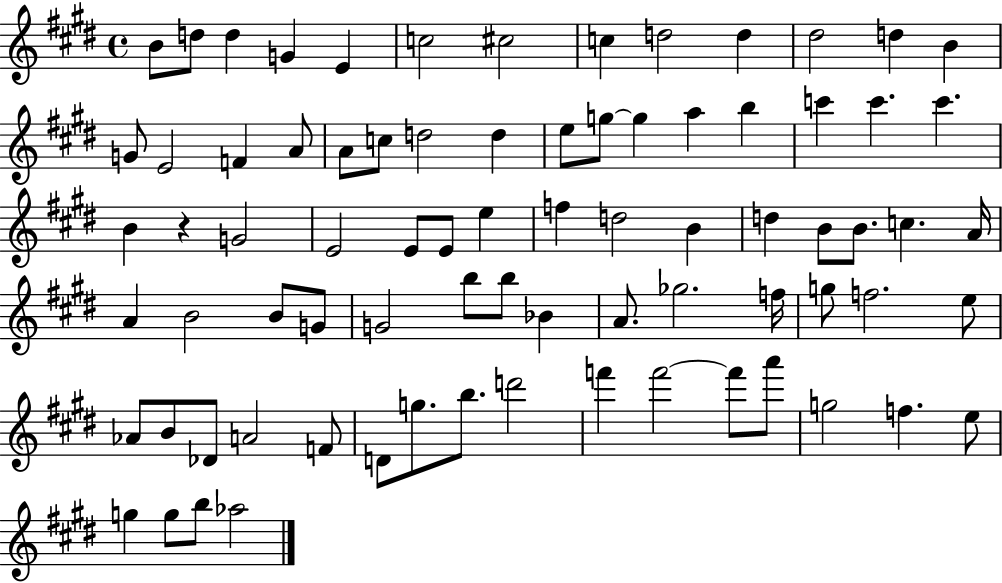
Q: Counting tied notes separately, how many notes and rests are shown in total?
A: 78